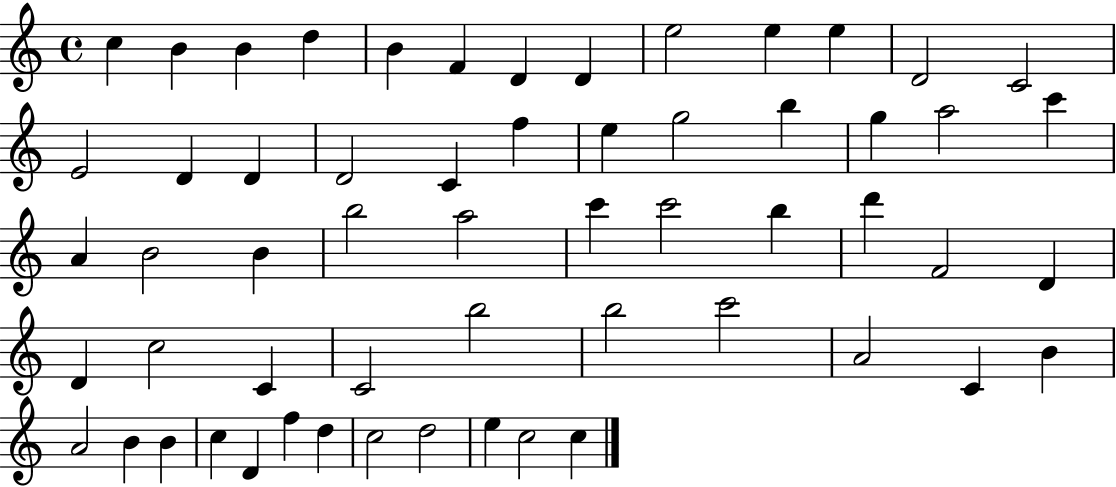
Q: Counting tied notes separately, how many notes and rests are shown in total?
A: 58